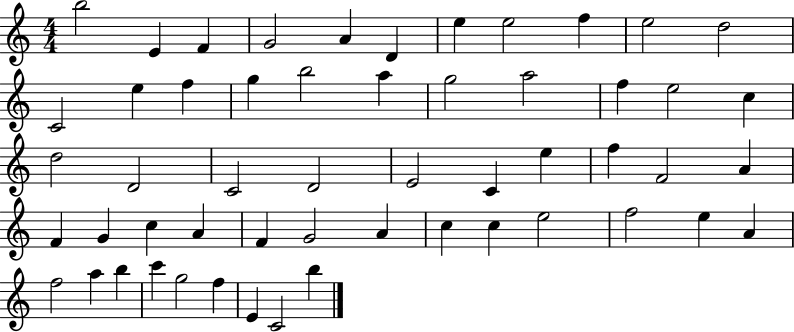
B5/h E4/q F4/q G4/h A4/q D4/q E5/q E5/h F5/q E5/h D5/h C4/h E5/q F5/q G5/q B5/h A5/q G5/h A5/h F5/q E5/h C5/q D5/h D4/h C4/h D4/h E4/h C4/q E5/q F5/q F4/h A4/q F4/q G4/q C5/q A4/q F4/q G4/h A4/q C5/q C5/q E5/h F5/h E5/q A4/q F5/h A5/q B5/q C6/q G5/h F5/q E4/q C4/h B5/q